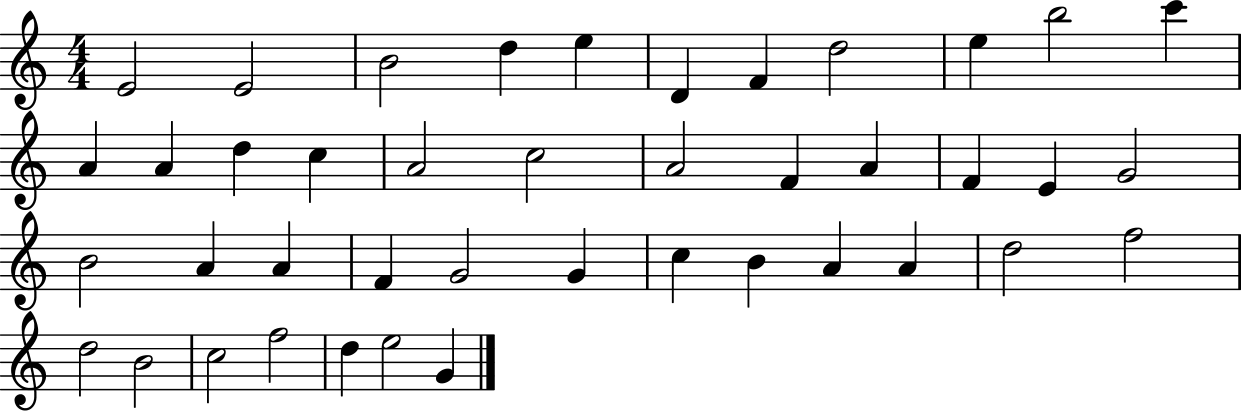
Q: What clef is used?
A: treble